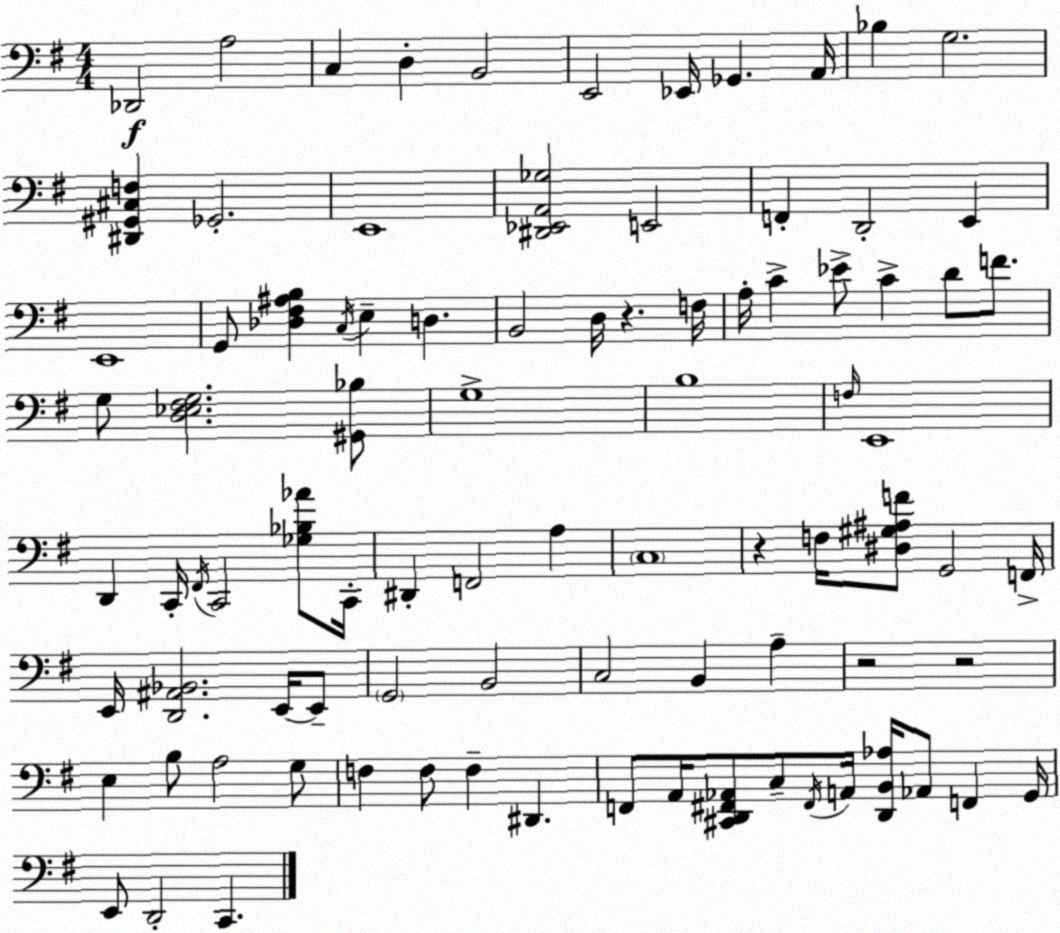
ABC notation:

X:1
T:
M:4/4
L:1/8
K:G clef=bass
!f!_D,,4 A,4 | C,2 .D,2 B,,4 | E,,4 _E,,/2 _G,,3 A,,/2 | _B,2 G,6 |
[^D,,^G,,^C,=F,]2 ._G,,6 | E,,8 | [^D,,_E,,A,,_G,]4 =E,,4 | .=F,,2 .D,,4 E,,2 |
E,,8 | G,, [_D,F,^A,B,]2 {/C,/2} !tenuto!E,2 =D,3 | B,,4 D,/2 z3 =F,/2 | .A,/2 !accent!C2 !accent!_E !accent!C2 D =F3/2 |
G, [D,_E,F,G,]6 [^G,,_B,] | !accent!G,8 | B,8 | {=F,/2} E,,8 |
D,,2 .C,,/2 {/F,,/2} C,,4 [_G,_B,_A] .C,,/2 | .^D,,2 =F,,4 A,2 | C,8 | z2 =F,/2 [^D,^G,^A,=F] =G,,4 !accent!=F,,/2 |
E,,/2 [D,,^A,,_B,,]6 E,,/2- !tenuto!E,, | G,,4 B,,4 | C,4 B,,2 !tenuto!A,2 | z4 z4 |
E,2 B, A,4 G, | =F,2 =F, !tenuto!=F,2 ^D,,3 | =F,, A,,/2 [^C,,D,,^F,,_A,,] !tenuto!=C, {/^F,,/2} =A,,/2 [D,,B,,_A,]/2 _A,, =F,,2 G,,/2 | E,, .D,,4 C,,3 |]